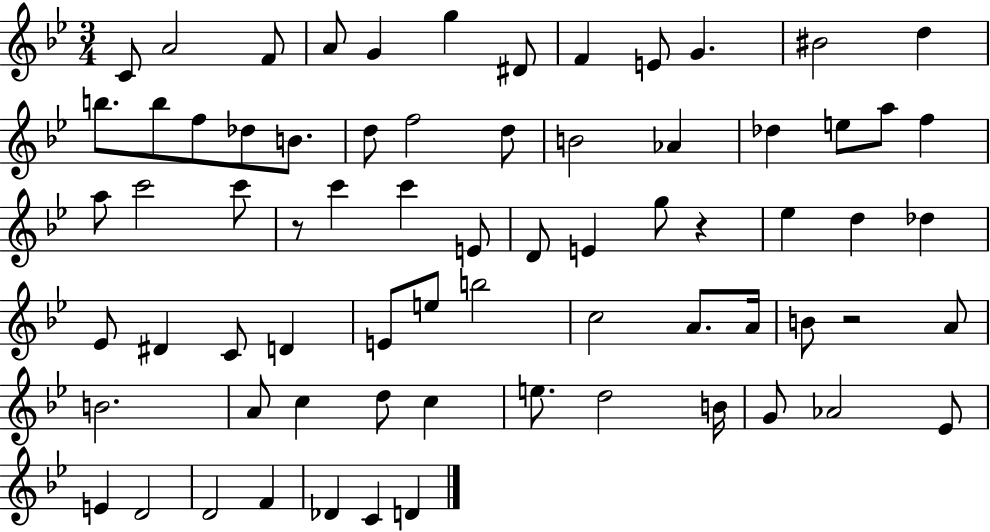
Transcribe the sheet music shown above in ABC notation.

X:1
T:
M:3/4
L:1/8
K:Bb
C A4 F | A G2 g2 ^D | F2 =E G3 | ^B4 d2 |
=b3/2 =b f _d =B3/2 | d f4 d | =B4 _A2 | _d2 =e a f2 |
a c'4 c' | z c'2 c'2 =E | D =E2 g z2 | e2 d2 _d2 |
E ^D2 C =D2 | =E =e =b4 | c4 A3/2 A/2 | =B z4 A |
=B6 | A c2 d c2 | =e3/2 d4 =B/2 | G _A4 E |
=E2 D4 | D4 F2 | _D2 C2 =D2 |]